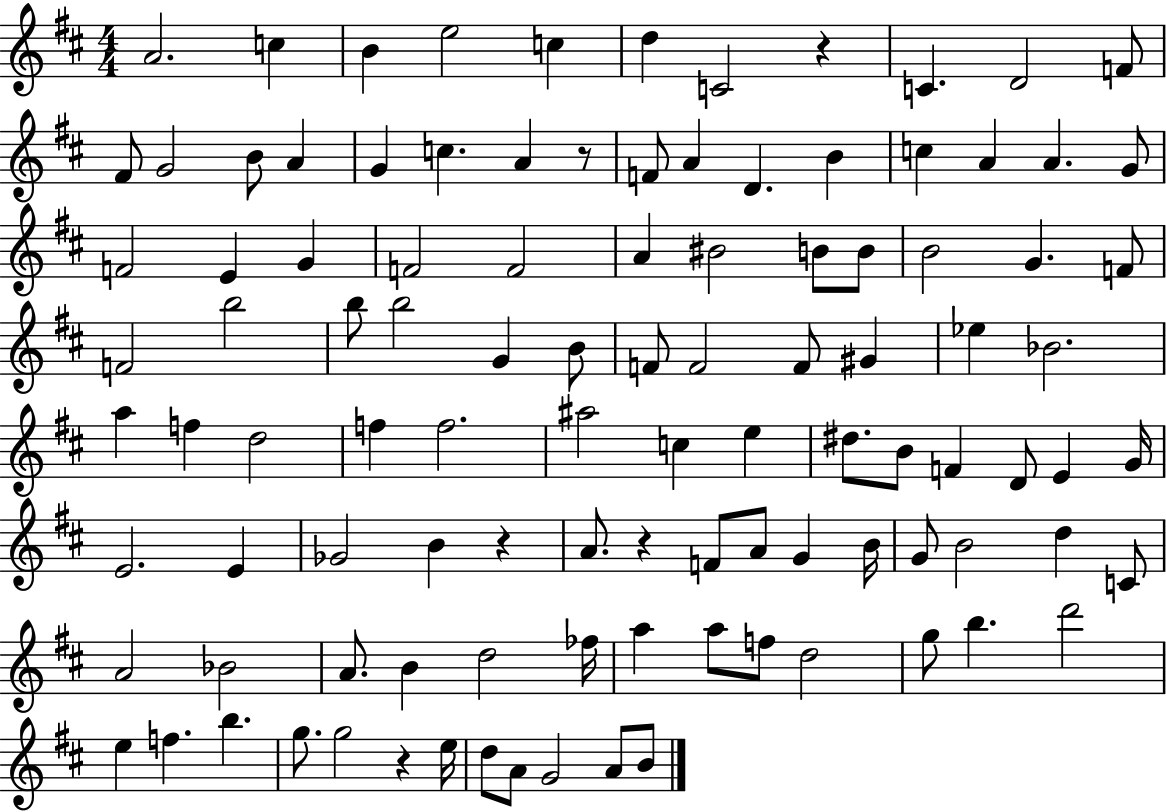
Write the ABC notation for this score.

X:1
T:
M:4/4
L:1/8
K:D
A6 =c2 | B2 e4 =c2 | d2 =C4 z2 | =C3 D4 =F |
F G4 B A2 | G2 =c3 A2 z | =F A2 D3 B2 | =c2 A2 A3 G |
=F4 E2 G2 | =F4 =F4 | A2 ^B4 =B =B | B4 G3 =F |
=F4 b4 | b b4 G2 B | =F =F4 =F ^G2 | _e2 _B6 |
a2 =f2 d4 | =f2 =f6 | ^a4 =c2 e2 | ^d3/2 B =F2 =D E2 G/2 |
E6 E2 | _G4 B2 z2 | A3/2 z2 =F A G2 B/2 | G B4 d2 =C |
A4 _B4 | A3/2 B2 d4 _f/2 | a2 a =f d4 | g b3 d'4 |
e2 =f3 b3 | g3/2 g4 z2 e/2 | d A G4 A B |]